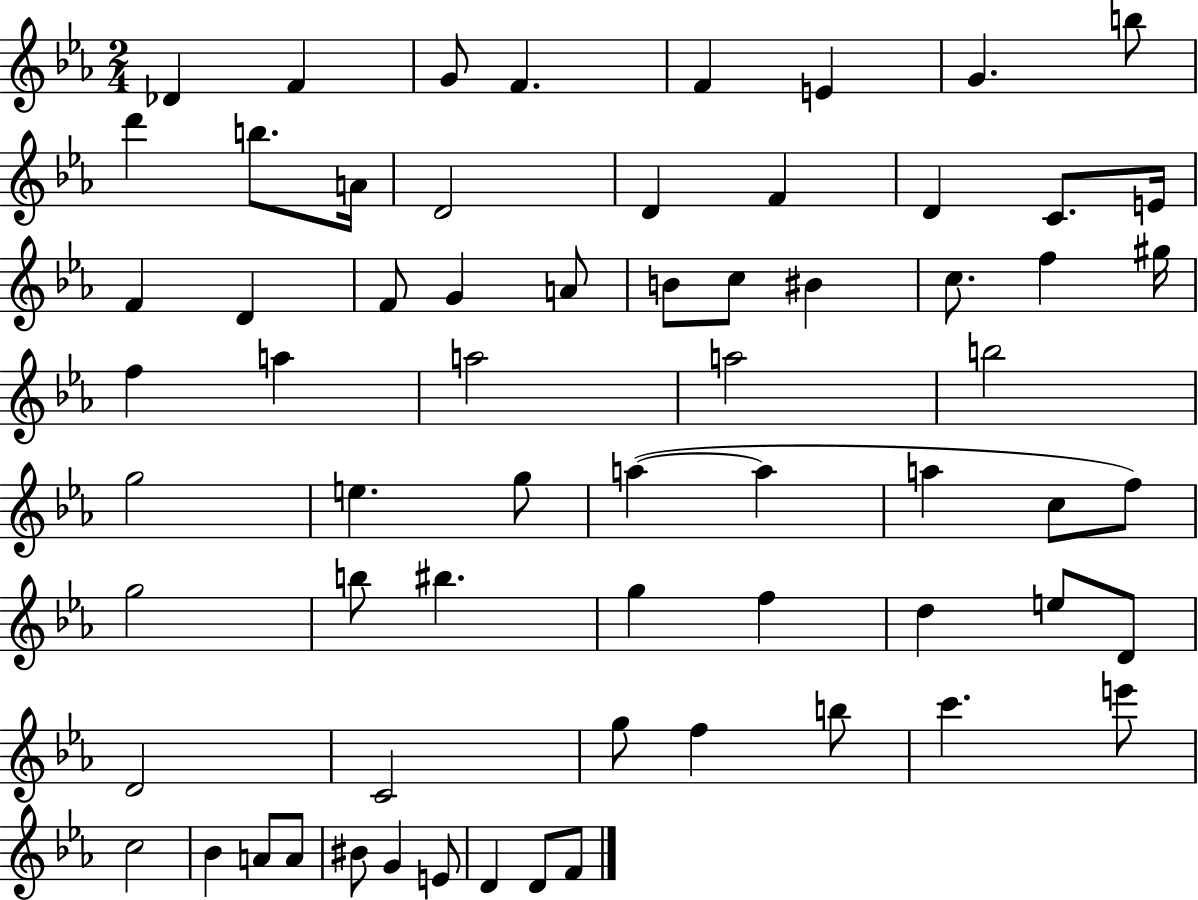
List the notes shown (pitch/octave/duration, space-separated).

Db4/q F4/q G4/e F4/q. F4/q E4/q G4/q. B5/e D6/q B5/e. A4/s D4/h D4/q F4/q D4/q C4/e. E4/s F4/q D4/q F4/e G4/q A4/e B4/e C5/e B#4/q C5/e. F5/q G#5/s F5/q A5/q A5/h A5/h B5/h G5/h E5/q. G5/e A5/q A5/q A5/q C5/e F5/e G5/h B5/e B#5/q. G5/q F5/q D5/q E5/e D4/e D4/h C4/h G5/e F5/q B5/e C6/q. E6/e C5/h Bb4/q A4/e A4/e B#4/e G4/q E4/e D4/q D4/e F4/e